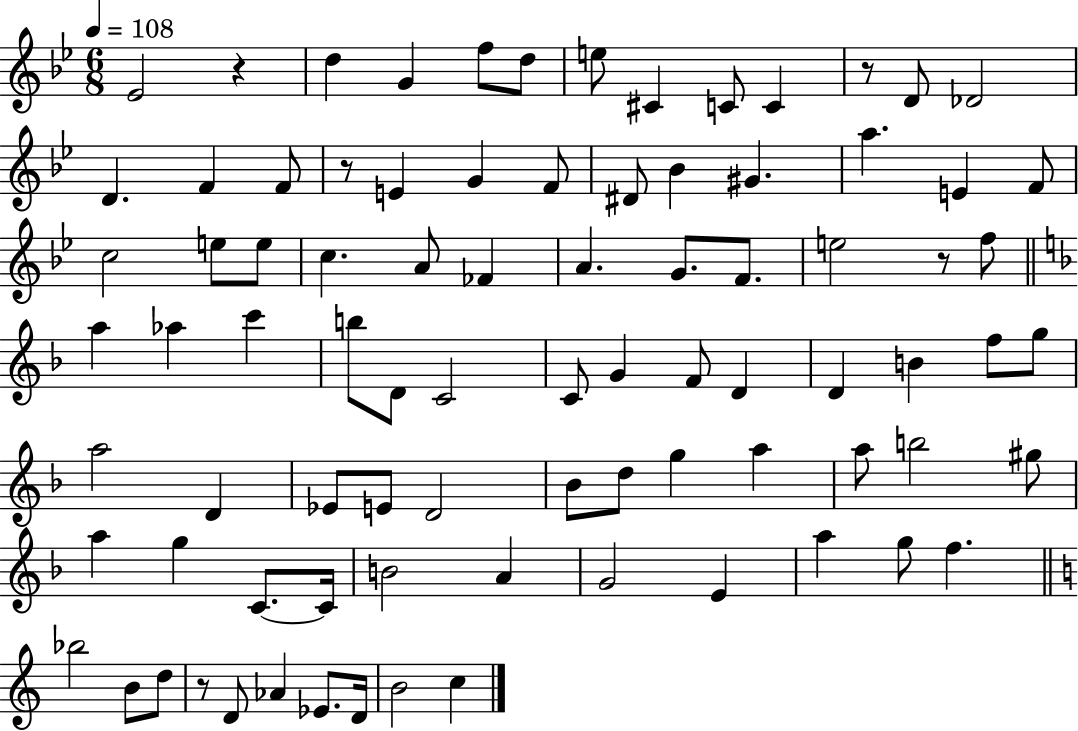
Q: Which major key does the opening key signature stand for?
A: Bb major